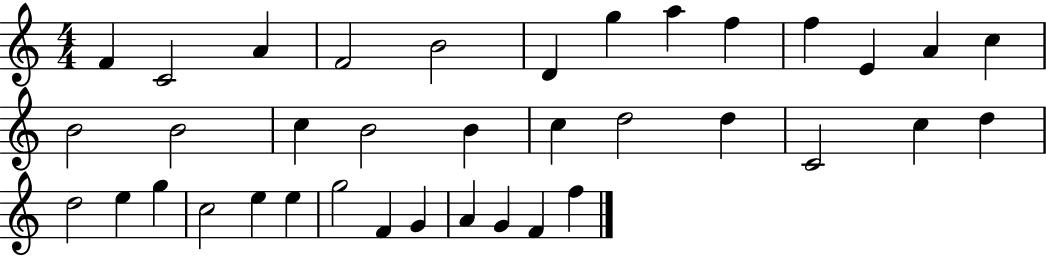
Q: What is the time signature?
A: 4/4